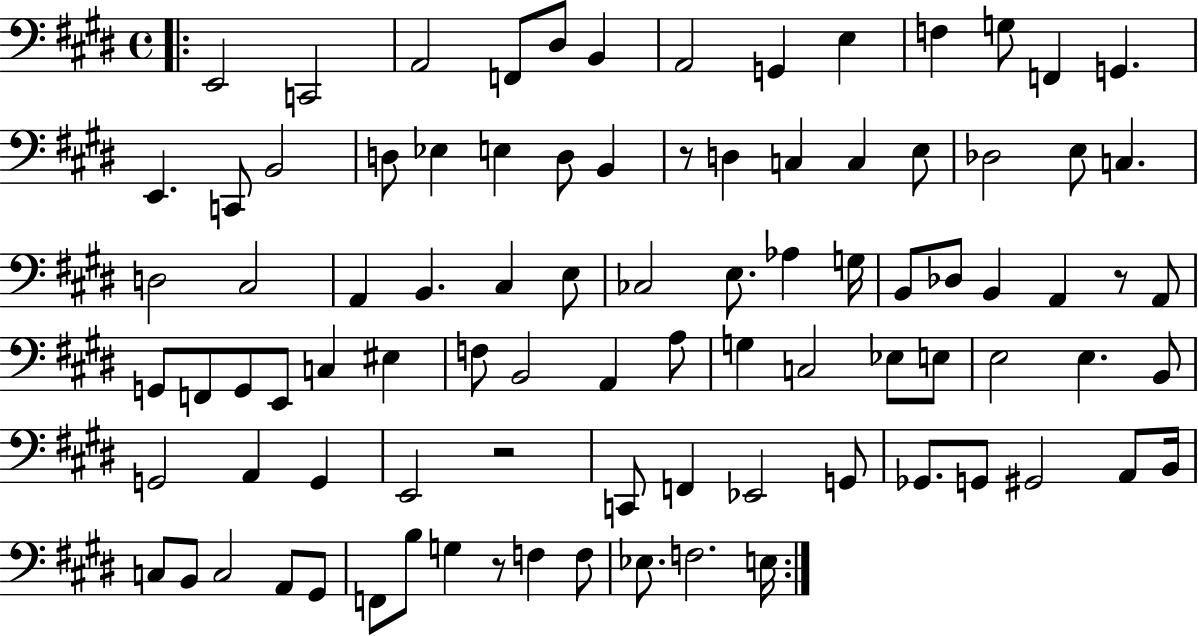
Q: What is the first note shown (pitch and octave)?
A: E2